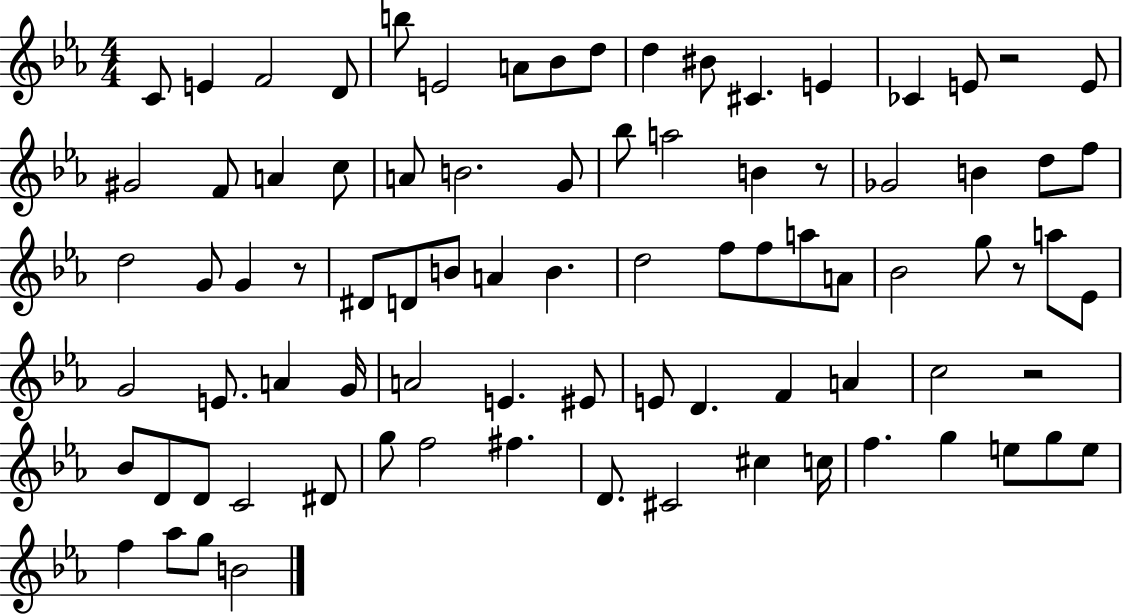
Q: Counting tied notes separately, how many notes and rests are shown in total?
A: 85